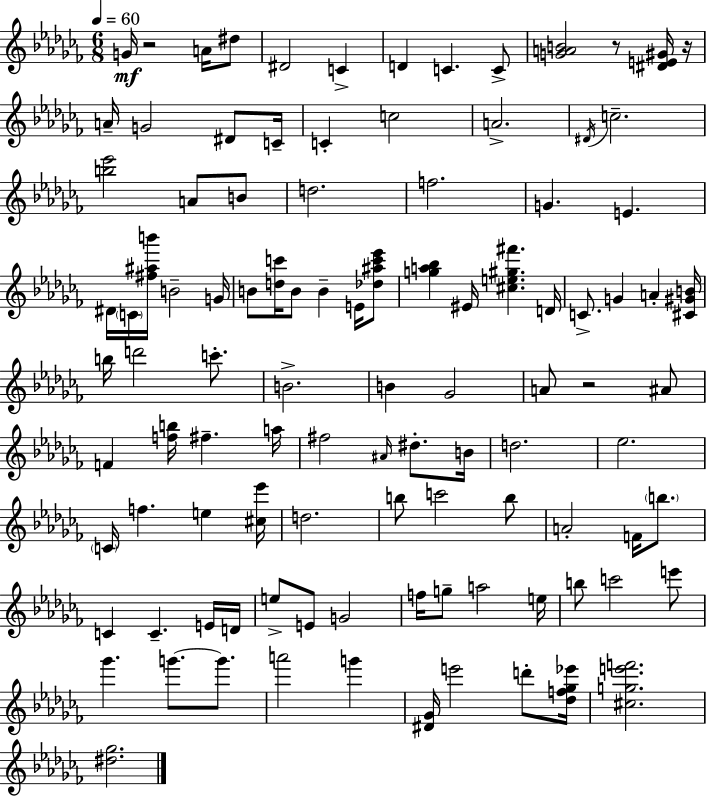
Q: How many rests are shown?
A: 4